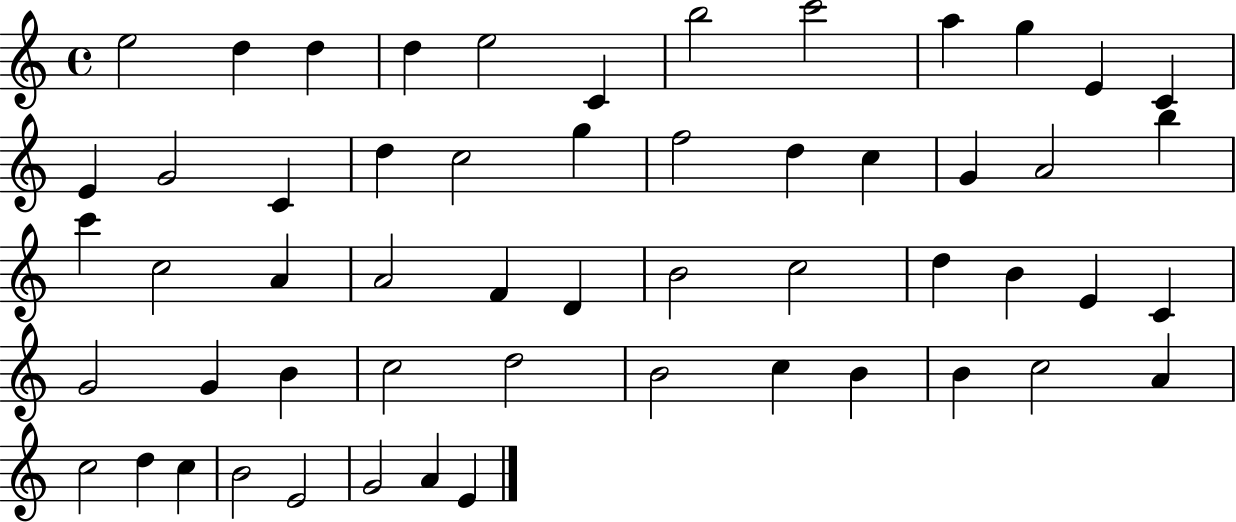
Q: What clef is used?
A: treble